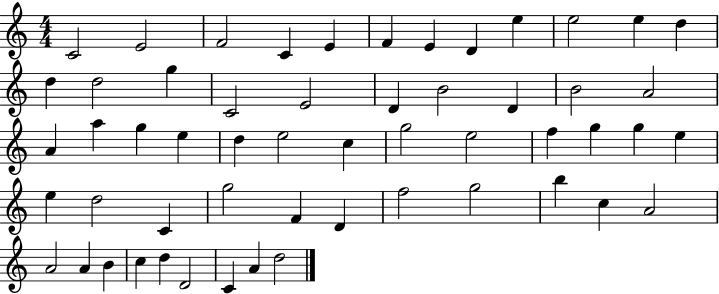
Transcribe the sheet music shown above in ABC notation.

X:1
T:
M:4/4
L:1/8
K:C
C4 E4 | F4 C2 E2 | F2 E2 D2 e2 | e4 e2 d2 |
d2 d4 g2 | C4 E4 | D2 B4 D2 | B4 A4 |
A2 a2 g2 e2 | d2 e4 c2 | g4 e4 | f2 g2 g2 e2 |
e2 d4 C2 | g4 F2 D2 | f4 g4 | b2 c2 A4 |
A4 A2 B2 | c2 d2 D4 | C2 A2 d4 |]